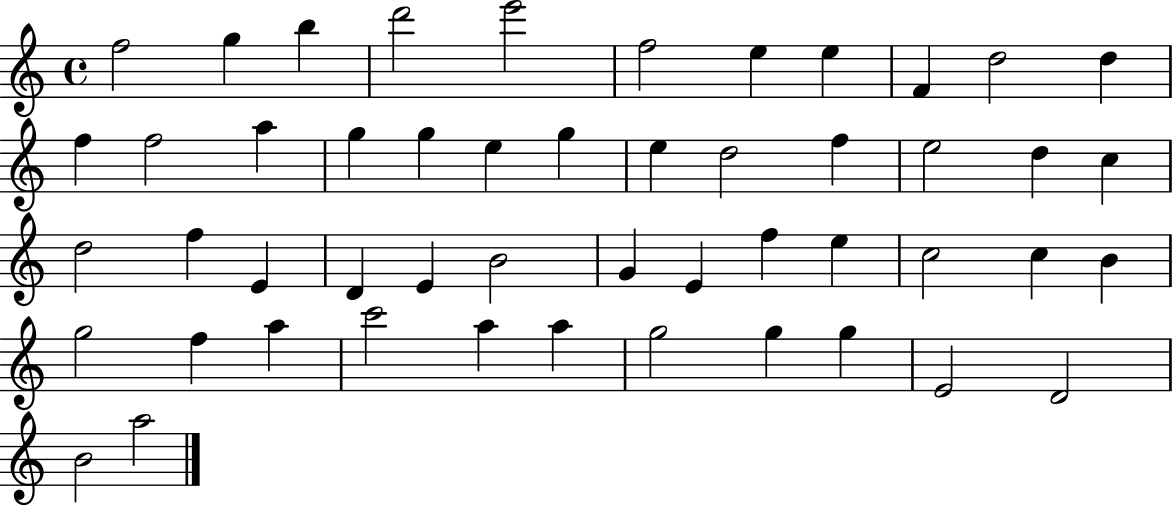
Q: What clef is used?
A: treble